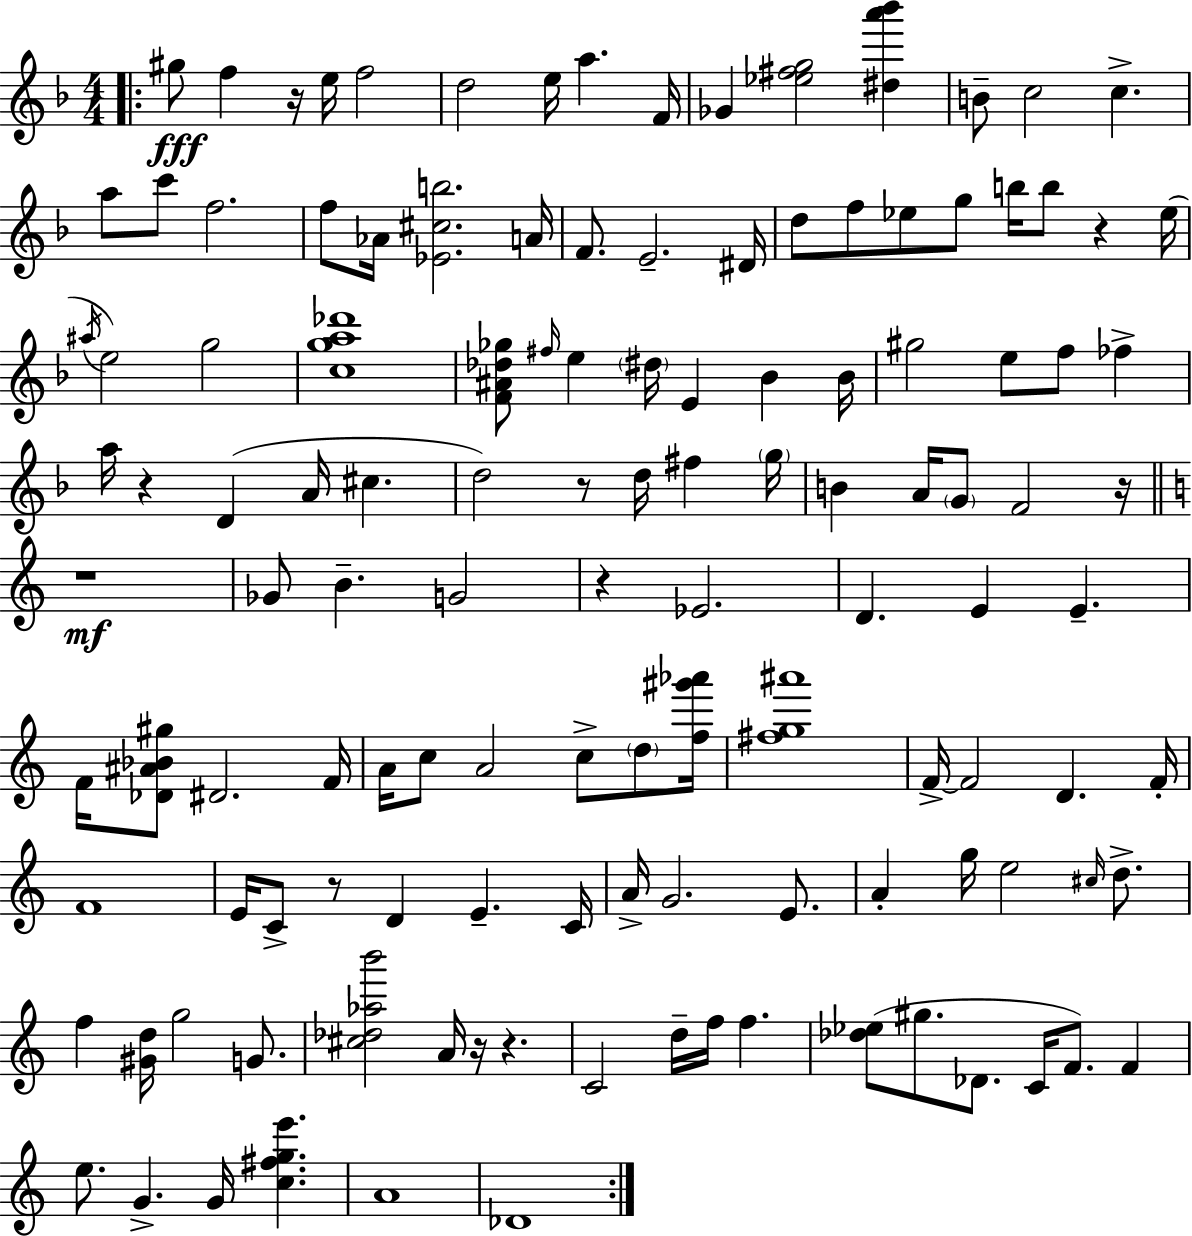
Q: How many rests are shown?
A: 10